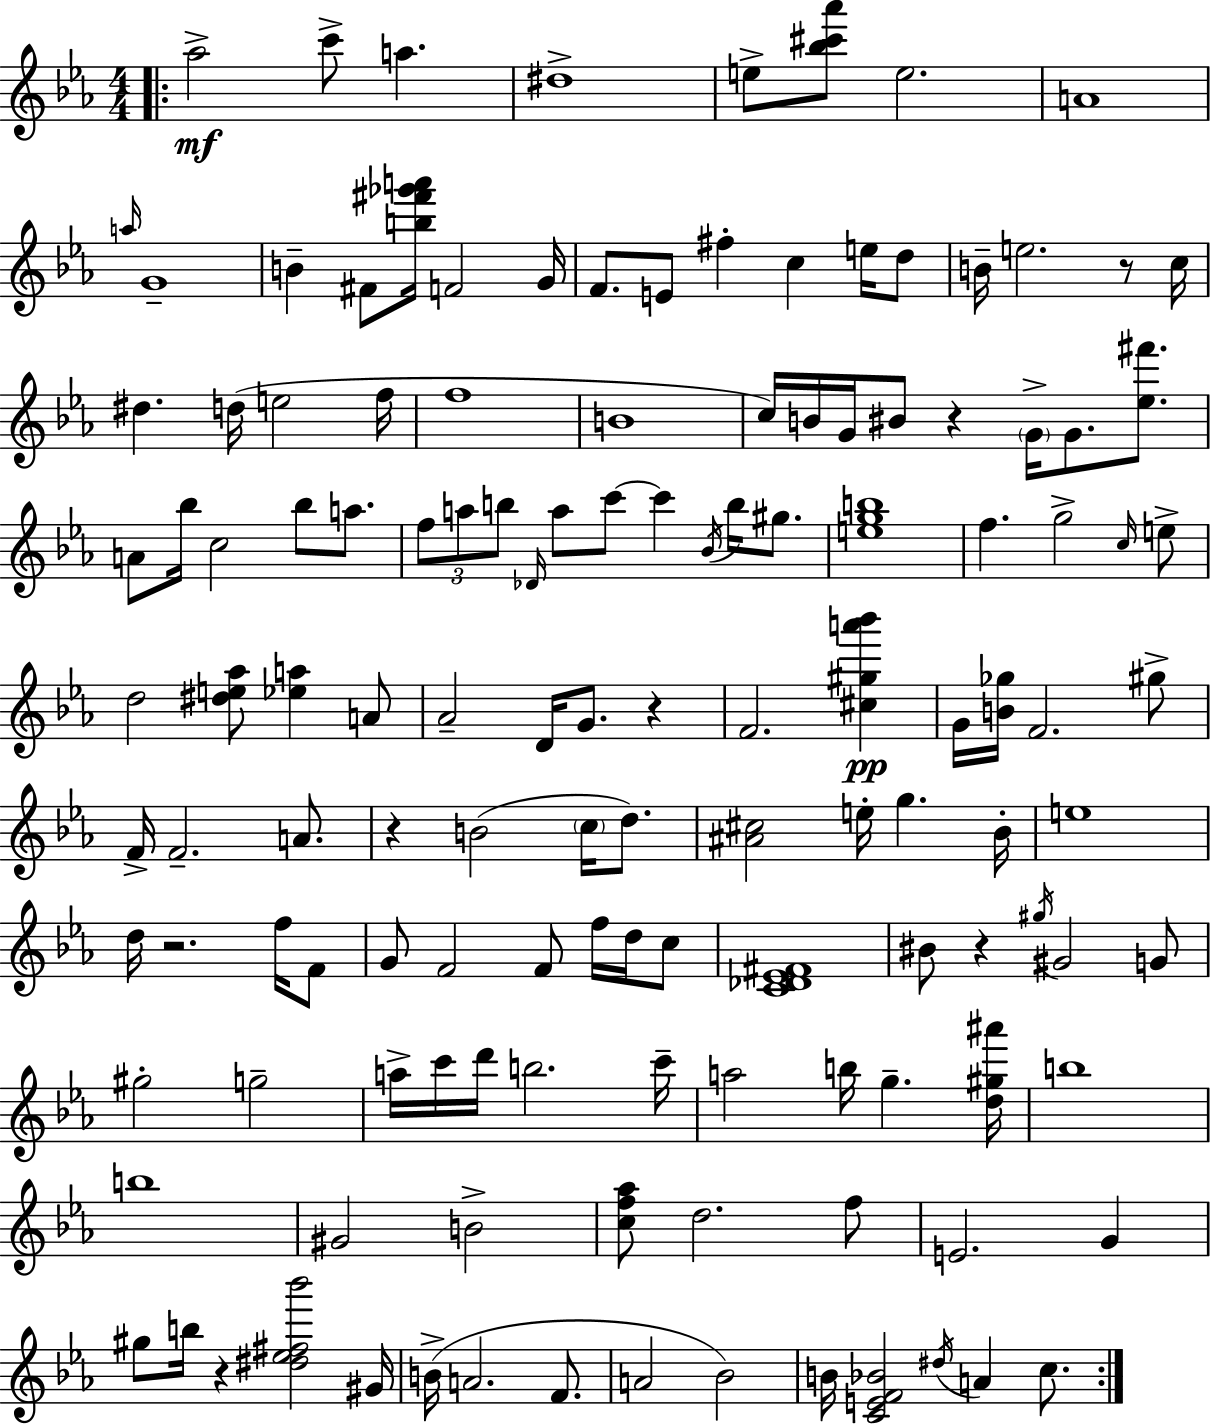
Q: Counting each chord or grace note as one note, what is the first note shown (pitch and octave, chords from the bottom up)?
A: Ab5